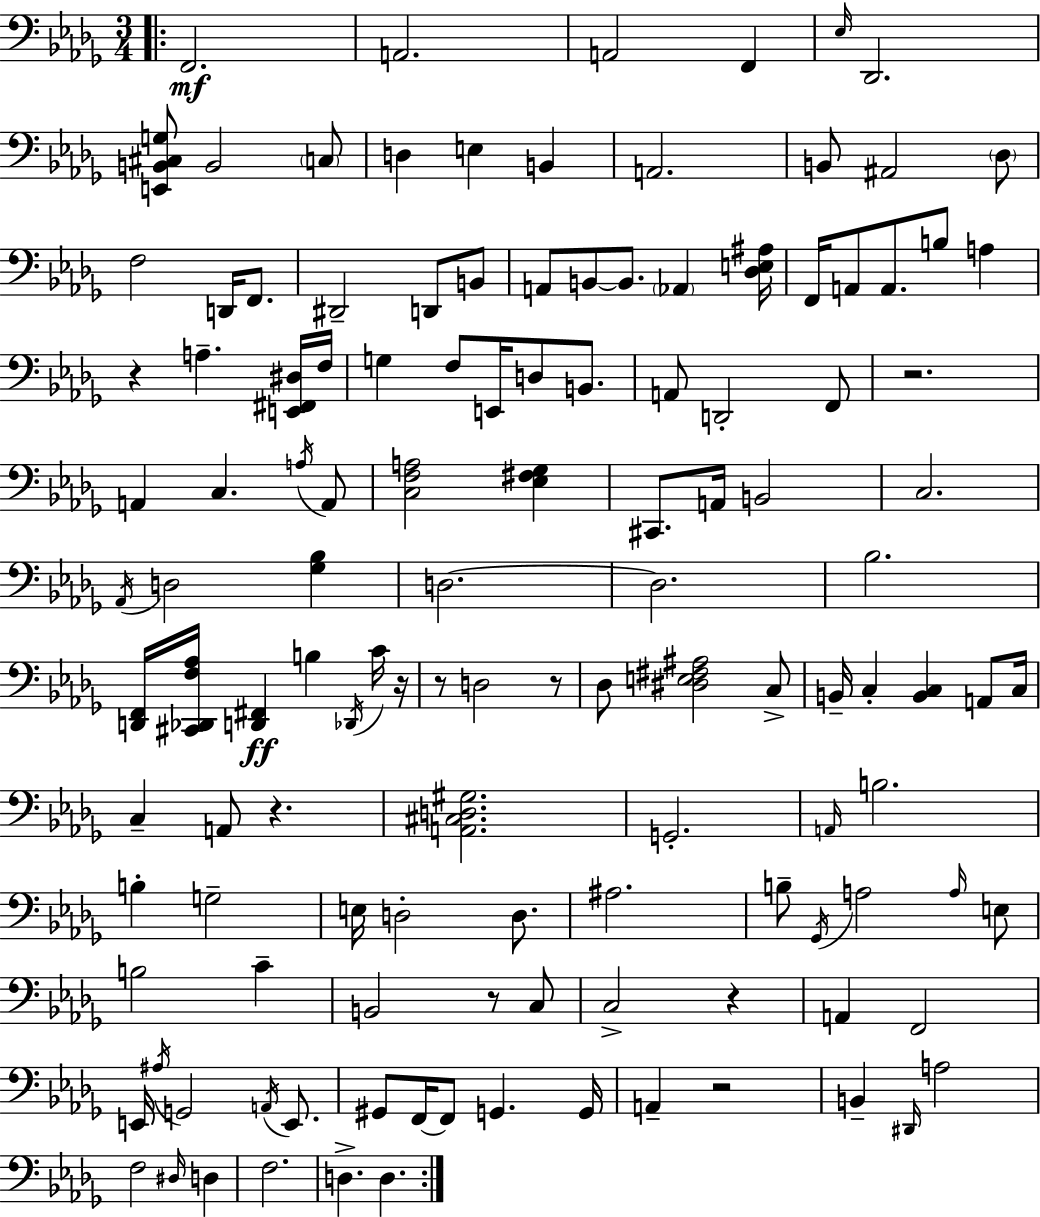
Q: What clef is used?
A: bass